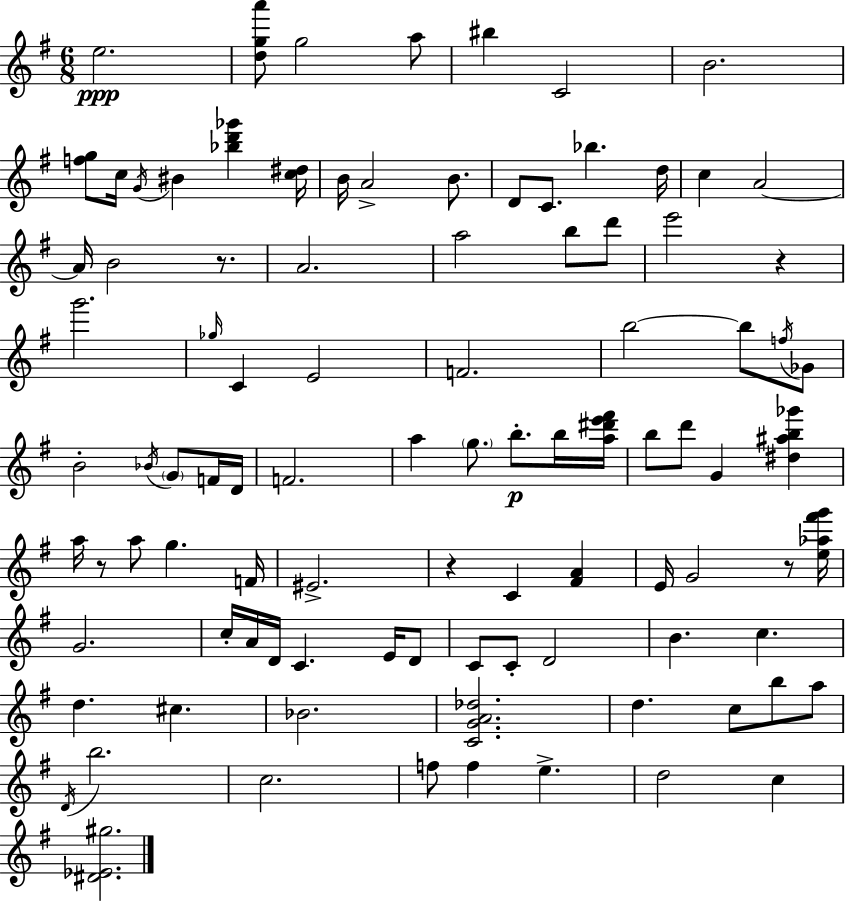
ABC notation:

X:1
T:
M:6/8
L:1/8
K:G
!ppp!e6 | [dga'] g4 a | ^b2 C4 | B6 |
[=fg] c/2 {/G/2} ^B2 [_bd'_g']2 [c^d]/2 | B/2 !accent!A4 B3/2 | D C3/2 _b3 d/2 | c2 A4- |
A/2 B4 z3/2 | A6 | a4 b d' | e'4 z2 |
g'6 | {_g/2} C2 E4 | =F6 | b4- b {/=f/2} _G |
.B4 {/_B/2} G =F/2 D/2 | =F6 | a2 g3/2 !p!.b3/2 b/2 [a^d'e'f']/2 | b d' G2 [^d^ab_g']2 |
a/2 z a g3 =F/2 | !accent!^E6 | z2 C2 [FA]2 | E/2 G4 z [e_af'g']/2 |
G6 | .c/2 A/2 D/2 C3 E/2 D | C .C D4 | B3 c3 |
d3 ^c3 | _B6 | [CGA_d]6 | d3 c b a |
{/D/2} b6 | c6 | =f =f2 !accent!e3 | d4 c2 |
[^D_E^g]6 |]